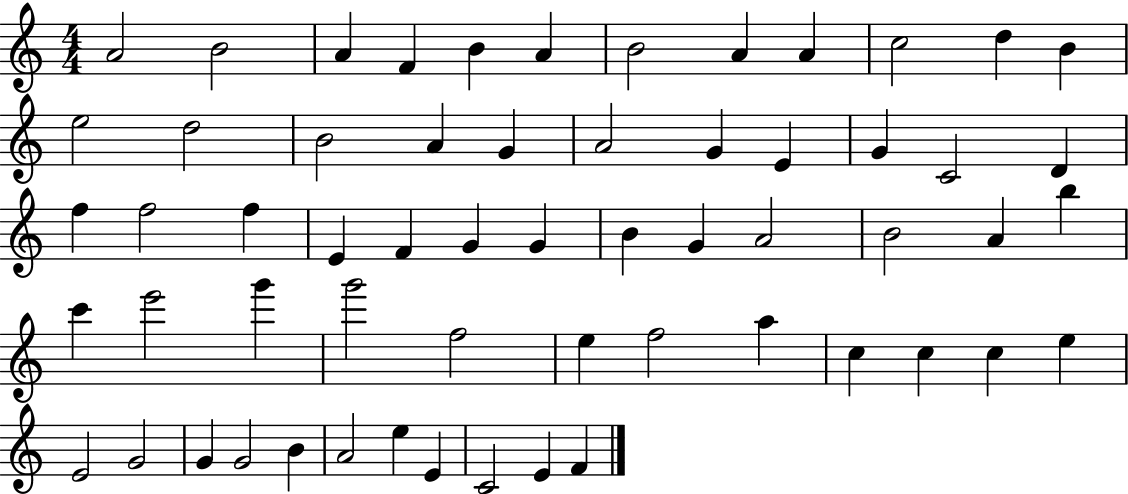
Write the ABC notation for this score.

X:1
T:
M:4/4
L:1/8
K:C
A4 B4 | A2 F2 B2 A2 | B4 A2 A2 | c4 d2 B2 |
e4 d4 | B4 A2 G2 | A4 G2 E2 | G2 C4 D2 |
f2 f4 f2 | E2 F2 G2 G2 | B2 G2 A4 | B4 A2 b2 |
c'2 e'4 g'2 | g'4 f4 | e2 f4 a2 | c2 c2 c2 e2 |
E4 G4 | G2 G4 B2 | A4 e2 E2 | C4 E2 F2 |]